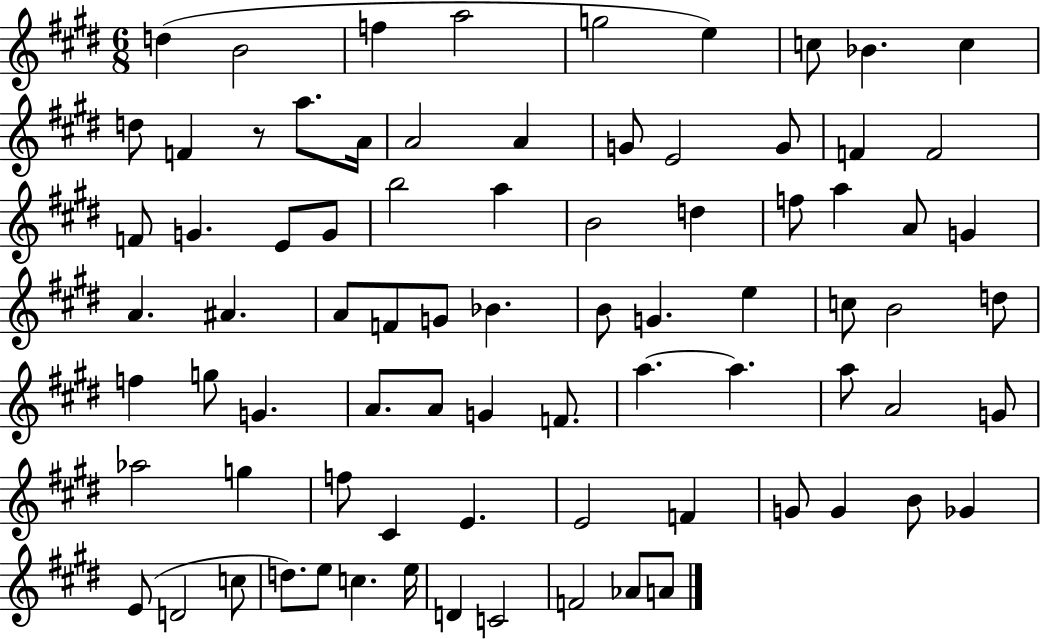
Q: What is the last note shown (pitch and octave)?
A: A4